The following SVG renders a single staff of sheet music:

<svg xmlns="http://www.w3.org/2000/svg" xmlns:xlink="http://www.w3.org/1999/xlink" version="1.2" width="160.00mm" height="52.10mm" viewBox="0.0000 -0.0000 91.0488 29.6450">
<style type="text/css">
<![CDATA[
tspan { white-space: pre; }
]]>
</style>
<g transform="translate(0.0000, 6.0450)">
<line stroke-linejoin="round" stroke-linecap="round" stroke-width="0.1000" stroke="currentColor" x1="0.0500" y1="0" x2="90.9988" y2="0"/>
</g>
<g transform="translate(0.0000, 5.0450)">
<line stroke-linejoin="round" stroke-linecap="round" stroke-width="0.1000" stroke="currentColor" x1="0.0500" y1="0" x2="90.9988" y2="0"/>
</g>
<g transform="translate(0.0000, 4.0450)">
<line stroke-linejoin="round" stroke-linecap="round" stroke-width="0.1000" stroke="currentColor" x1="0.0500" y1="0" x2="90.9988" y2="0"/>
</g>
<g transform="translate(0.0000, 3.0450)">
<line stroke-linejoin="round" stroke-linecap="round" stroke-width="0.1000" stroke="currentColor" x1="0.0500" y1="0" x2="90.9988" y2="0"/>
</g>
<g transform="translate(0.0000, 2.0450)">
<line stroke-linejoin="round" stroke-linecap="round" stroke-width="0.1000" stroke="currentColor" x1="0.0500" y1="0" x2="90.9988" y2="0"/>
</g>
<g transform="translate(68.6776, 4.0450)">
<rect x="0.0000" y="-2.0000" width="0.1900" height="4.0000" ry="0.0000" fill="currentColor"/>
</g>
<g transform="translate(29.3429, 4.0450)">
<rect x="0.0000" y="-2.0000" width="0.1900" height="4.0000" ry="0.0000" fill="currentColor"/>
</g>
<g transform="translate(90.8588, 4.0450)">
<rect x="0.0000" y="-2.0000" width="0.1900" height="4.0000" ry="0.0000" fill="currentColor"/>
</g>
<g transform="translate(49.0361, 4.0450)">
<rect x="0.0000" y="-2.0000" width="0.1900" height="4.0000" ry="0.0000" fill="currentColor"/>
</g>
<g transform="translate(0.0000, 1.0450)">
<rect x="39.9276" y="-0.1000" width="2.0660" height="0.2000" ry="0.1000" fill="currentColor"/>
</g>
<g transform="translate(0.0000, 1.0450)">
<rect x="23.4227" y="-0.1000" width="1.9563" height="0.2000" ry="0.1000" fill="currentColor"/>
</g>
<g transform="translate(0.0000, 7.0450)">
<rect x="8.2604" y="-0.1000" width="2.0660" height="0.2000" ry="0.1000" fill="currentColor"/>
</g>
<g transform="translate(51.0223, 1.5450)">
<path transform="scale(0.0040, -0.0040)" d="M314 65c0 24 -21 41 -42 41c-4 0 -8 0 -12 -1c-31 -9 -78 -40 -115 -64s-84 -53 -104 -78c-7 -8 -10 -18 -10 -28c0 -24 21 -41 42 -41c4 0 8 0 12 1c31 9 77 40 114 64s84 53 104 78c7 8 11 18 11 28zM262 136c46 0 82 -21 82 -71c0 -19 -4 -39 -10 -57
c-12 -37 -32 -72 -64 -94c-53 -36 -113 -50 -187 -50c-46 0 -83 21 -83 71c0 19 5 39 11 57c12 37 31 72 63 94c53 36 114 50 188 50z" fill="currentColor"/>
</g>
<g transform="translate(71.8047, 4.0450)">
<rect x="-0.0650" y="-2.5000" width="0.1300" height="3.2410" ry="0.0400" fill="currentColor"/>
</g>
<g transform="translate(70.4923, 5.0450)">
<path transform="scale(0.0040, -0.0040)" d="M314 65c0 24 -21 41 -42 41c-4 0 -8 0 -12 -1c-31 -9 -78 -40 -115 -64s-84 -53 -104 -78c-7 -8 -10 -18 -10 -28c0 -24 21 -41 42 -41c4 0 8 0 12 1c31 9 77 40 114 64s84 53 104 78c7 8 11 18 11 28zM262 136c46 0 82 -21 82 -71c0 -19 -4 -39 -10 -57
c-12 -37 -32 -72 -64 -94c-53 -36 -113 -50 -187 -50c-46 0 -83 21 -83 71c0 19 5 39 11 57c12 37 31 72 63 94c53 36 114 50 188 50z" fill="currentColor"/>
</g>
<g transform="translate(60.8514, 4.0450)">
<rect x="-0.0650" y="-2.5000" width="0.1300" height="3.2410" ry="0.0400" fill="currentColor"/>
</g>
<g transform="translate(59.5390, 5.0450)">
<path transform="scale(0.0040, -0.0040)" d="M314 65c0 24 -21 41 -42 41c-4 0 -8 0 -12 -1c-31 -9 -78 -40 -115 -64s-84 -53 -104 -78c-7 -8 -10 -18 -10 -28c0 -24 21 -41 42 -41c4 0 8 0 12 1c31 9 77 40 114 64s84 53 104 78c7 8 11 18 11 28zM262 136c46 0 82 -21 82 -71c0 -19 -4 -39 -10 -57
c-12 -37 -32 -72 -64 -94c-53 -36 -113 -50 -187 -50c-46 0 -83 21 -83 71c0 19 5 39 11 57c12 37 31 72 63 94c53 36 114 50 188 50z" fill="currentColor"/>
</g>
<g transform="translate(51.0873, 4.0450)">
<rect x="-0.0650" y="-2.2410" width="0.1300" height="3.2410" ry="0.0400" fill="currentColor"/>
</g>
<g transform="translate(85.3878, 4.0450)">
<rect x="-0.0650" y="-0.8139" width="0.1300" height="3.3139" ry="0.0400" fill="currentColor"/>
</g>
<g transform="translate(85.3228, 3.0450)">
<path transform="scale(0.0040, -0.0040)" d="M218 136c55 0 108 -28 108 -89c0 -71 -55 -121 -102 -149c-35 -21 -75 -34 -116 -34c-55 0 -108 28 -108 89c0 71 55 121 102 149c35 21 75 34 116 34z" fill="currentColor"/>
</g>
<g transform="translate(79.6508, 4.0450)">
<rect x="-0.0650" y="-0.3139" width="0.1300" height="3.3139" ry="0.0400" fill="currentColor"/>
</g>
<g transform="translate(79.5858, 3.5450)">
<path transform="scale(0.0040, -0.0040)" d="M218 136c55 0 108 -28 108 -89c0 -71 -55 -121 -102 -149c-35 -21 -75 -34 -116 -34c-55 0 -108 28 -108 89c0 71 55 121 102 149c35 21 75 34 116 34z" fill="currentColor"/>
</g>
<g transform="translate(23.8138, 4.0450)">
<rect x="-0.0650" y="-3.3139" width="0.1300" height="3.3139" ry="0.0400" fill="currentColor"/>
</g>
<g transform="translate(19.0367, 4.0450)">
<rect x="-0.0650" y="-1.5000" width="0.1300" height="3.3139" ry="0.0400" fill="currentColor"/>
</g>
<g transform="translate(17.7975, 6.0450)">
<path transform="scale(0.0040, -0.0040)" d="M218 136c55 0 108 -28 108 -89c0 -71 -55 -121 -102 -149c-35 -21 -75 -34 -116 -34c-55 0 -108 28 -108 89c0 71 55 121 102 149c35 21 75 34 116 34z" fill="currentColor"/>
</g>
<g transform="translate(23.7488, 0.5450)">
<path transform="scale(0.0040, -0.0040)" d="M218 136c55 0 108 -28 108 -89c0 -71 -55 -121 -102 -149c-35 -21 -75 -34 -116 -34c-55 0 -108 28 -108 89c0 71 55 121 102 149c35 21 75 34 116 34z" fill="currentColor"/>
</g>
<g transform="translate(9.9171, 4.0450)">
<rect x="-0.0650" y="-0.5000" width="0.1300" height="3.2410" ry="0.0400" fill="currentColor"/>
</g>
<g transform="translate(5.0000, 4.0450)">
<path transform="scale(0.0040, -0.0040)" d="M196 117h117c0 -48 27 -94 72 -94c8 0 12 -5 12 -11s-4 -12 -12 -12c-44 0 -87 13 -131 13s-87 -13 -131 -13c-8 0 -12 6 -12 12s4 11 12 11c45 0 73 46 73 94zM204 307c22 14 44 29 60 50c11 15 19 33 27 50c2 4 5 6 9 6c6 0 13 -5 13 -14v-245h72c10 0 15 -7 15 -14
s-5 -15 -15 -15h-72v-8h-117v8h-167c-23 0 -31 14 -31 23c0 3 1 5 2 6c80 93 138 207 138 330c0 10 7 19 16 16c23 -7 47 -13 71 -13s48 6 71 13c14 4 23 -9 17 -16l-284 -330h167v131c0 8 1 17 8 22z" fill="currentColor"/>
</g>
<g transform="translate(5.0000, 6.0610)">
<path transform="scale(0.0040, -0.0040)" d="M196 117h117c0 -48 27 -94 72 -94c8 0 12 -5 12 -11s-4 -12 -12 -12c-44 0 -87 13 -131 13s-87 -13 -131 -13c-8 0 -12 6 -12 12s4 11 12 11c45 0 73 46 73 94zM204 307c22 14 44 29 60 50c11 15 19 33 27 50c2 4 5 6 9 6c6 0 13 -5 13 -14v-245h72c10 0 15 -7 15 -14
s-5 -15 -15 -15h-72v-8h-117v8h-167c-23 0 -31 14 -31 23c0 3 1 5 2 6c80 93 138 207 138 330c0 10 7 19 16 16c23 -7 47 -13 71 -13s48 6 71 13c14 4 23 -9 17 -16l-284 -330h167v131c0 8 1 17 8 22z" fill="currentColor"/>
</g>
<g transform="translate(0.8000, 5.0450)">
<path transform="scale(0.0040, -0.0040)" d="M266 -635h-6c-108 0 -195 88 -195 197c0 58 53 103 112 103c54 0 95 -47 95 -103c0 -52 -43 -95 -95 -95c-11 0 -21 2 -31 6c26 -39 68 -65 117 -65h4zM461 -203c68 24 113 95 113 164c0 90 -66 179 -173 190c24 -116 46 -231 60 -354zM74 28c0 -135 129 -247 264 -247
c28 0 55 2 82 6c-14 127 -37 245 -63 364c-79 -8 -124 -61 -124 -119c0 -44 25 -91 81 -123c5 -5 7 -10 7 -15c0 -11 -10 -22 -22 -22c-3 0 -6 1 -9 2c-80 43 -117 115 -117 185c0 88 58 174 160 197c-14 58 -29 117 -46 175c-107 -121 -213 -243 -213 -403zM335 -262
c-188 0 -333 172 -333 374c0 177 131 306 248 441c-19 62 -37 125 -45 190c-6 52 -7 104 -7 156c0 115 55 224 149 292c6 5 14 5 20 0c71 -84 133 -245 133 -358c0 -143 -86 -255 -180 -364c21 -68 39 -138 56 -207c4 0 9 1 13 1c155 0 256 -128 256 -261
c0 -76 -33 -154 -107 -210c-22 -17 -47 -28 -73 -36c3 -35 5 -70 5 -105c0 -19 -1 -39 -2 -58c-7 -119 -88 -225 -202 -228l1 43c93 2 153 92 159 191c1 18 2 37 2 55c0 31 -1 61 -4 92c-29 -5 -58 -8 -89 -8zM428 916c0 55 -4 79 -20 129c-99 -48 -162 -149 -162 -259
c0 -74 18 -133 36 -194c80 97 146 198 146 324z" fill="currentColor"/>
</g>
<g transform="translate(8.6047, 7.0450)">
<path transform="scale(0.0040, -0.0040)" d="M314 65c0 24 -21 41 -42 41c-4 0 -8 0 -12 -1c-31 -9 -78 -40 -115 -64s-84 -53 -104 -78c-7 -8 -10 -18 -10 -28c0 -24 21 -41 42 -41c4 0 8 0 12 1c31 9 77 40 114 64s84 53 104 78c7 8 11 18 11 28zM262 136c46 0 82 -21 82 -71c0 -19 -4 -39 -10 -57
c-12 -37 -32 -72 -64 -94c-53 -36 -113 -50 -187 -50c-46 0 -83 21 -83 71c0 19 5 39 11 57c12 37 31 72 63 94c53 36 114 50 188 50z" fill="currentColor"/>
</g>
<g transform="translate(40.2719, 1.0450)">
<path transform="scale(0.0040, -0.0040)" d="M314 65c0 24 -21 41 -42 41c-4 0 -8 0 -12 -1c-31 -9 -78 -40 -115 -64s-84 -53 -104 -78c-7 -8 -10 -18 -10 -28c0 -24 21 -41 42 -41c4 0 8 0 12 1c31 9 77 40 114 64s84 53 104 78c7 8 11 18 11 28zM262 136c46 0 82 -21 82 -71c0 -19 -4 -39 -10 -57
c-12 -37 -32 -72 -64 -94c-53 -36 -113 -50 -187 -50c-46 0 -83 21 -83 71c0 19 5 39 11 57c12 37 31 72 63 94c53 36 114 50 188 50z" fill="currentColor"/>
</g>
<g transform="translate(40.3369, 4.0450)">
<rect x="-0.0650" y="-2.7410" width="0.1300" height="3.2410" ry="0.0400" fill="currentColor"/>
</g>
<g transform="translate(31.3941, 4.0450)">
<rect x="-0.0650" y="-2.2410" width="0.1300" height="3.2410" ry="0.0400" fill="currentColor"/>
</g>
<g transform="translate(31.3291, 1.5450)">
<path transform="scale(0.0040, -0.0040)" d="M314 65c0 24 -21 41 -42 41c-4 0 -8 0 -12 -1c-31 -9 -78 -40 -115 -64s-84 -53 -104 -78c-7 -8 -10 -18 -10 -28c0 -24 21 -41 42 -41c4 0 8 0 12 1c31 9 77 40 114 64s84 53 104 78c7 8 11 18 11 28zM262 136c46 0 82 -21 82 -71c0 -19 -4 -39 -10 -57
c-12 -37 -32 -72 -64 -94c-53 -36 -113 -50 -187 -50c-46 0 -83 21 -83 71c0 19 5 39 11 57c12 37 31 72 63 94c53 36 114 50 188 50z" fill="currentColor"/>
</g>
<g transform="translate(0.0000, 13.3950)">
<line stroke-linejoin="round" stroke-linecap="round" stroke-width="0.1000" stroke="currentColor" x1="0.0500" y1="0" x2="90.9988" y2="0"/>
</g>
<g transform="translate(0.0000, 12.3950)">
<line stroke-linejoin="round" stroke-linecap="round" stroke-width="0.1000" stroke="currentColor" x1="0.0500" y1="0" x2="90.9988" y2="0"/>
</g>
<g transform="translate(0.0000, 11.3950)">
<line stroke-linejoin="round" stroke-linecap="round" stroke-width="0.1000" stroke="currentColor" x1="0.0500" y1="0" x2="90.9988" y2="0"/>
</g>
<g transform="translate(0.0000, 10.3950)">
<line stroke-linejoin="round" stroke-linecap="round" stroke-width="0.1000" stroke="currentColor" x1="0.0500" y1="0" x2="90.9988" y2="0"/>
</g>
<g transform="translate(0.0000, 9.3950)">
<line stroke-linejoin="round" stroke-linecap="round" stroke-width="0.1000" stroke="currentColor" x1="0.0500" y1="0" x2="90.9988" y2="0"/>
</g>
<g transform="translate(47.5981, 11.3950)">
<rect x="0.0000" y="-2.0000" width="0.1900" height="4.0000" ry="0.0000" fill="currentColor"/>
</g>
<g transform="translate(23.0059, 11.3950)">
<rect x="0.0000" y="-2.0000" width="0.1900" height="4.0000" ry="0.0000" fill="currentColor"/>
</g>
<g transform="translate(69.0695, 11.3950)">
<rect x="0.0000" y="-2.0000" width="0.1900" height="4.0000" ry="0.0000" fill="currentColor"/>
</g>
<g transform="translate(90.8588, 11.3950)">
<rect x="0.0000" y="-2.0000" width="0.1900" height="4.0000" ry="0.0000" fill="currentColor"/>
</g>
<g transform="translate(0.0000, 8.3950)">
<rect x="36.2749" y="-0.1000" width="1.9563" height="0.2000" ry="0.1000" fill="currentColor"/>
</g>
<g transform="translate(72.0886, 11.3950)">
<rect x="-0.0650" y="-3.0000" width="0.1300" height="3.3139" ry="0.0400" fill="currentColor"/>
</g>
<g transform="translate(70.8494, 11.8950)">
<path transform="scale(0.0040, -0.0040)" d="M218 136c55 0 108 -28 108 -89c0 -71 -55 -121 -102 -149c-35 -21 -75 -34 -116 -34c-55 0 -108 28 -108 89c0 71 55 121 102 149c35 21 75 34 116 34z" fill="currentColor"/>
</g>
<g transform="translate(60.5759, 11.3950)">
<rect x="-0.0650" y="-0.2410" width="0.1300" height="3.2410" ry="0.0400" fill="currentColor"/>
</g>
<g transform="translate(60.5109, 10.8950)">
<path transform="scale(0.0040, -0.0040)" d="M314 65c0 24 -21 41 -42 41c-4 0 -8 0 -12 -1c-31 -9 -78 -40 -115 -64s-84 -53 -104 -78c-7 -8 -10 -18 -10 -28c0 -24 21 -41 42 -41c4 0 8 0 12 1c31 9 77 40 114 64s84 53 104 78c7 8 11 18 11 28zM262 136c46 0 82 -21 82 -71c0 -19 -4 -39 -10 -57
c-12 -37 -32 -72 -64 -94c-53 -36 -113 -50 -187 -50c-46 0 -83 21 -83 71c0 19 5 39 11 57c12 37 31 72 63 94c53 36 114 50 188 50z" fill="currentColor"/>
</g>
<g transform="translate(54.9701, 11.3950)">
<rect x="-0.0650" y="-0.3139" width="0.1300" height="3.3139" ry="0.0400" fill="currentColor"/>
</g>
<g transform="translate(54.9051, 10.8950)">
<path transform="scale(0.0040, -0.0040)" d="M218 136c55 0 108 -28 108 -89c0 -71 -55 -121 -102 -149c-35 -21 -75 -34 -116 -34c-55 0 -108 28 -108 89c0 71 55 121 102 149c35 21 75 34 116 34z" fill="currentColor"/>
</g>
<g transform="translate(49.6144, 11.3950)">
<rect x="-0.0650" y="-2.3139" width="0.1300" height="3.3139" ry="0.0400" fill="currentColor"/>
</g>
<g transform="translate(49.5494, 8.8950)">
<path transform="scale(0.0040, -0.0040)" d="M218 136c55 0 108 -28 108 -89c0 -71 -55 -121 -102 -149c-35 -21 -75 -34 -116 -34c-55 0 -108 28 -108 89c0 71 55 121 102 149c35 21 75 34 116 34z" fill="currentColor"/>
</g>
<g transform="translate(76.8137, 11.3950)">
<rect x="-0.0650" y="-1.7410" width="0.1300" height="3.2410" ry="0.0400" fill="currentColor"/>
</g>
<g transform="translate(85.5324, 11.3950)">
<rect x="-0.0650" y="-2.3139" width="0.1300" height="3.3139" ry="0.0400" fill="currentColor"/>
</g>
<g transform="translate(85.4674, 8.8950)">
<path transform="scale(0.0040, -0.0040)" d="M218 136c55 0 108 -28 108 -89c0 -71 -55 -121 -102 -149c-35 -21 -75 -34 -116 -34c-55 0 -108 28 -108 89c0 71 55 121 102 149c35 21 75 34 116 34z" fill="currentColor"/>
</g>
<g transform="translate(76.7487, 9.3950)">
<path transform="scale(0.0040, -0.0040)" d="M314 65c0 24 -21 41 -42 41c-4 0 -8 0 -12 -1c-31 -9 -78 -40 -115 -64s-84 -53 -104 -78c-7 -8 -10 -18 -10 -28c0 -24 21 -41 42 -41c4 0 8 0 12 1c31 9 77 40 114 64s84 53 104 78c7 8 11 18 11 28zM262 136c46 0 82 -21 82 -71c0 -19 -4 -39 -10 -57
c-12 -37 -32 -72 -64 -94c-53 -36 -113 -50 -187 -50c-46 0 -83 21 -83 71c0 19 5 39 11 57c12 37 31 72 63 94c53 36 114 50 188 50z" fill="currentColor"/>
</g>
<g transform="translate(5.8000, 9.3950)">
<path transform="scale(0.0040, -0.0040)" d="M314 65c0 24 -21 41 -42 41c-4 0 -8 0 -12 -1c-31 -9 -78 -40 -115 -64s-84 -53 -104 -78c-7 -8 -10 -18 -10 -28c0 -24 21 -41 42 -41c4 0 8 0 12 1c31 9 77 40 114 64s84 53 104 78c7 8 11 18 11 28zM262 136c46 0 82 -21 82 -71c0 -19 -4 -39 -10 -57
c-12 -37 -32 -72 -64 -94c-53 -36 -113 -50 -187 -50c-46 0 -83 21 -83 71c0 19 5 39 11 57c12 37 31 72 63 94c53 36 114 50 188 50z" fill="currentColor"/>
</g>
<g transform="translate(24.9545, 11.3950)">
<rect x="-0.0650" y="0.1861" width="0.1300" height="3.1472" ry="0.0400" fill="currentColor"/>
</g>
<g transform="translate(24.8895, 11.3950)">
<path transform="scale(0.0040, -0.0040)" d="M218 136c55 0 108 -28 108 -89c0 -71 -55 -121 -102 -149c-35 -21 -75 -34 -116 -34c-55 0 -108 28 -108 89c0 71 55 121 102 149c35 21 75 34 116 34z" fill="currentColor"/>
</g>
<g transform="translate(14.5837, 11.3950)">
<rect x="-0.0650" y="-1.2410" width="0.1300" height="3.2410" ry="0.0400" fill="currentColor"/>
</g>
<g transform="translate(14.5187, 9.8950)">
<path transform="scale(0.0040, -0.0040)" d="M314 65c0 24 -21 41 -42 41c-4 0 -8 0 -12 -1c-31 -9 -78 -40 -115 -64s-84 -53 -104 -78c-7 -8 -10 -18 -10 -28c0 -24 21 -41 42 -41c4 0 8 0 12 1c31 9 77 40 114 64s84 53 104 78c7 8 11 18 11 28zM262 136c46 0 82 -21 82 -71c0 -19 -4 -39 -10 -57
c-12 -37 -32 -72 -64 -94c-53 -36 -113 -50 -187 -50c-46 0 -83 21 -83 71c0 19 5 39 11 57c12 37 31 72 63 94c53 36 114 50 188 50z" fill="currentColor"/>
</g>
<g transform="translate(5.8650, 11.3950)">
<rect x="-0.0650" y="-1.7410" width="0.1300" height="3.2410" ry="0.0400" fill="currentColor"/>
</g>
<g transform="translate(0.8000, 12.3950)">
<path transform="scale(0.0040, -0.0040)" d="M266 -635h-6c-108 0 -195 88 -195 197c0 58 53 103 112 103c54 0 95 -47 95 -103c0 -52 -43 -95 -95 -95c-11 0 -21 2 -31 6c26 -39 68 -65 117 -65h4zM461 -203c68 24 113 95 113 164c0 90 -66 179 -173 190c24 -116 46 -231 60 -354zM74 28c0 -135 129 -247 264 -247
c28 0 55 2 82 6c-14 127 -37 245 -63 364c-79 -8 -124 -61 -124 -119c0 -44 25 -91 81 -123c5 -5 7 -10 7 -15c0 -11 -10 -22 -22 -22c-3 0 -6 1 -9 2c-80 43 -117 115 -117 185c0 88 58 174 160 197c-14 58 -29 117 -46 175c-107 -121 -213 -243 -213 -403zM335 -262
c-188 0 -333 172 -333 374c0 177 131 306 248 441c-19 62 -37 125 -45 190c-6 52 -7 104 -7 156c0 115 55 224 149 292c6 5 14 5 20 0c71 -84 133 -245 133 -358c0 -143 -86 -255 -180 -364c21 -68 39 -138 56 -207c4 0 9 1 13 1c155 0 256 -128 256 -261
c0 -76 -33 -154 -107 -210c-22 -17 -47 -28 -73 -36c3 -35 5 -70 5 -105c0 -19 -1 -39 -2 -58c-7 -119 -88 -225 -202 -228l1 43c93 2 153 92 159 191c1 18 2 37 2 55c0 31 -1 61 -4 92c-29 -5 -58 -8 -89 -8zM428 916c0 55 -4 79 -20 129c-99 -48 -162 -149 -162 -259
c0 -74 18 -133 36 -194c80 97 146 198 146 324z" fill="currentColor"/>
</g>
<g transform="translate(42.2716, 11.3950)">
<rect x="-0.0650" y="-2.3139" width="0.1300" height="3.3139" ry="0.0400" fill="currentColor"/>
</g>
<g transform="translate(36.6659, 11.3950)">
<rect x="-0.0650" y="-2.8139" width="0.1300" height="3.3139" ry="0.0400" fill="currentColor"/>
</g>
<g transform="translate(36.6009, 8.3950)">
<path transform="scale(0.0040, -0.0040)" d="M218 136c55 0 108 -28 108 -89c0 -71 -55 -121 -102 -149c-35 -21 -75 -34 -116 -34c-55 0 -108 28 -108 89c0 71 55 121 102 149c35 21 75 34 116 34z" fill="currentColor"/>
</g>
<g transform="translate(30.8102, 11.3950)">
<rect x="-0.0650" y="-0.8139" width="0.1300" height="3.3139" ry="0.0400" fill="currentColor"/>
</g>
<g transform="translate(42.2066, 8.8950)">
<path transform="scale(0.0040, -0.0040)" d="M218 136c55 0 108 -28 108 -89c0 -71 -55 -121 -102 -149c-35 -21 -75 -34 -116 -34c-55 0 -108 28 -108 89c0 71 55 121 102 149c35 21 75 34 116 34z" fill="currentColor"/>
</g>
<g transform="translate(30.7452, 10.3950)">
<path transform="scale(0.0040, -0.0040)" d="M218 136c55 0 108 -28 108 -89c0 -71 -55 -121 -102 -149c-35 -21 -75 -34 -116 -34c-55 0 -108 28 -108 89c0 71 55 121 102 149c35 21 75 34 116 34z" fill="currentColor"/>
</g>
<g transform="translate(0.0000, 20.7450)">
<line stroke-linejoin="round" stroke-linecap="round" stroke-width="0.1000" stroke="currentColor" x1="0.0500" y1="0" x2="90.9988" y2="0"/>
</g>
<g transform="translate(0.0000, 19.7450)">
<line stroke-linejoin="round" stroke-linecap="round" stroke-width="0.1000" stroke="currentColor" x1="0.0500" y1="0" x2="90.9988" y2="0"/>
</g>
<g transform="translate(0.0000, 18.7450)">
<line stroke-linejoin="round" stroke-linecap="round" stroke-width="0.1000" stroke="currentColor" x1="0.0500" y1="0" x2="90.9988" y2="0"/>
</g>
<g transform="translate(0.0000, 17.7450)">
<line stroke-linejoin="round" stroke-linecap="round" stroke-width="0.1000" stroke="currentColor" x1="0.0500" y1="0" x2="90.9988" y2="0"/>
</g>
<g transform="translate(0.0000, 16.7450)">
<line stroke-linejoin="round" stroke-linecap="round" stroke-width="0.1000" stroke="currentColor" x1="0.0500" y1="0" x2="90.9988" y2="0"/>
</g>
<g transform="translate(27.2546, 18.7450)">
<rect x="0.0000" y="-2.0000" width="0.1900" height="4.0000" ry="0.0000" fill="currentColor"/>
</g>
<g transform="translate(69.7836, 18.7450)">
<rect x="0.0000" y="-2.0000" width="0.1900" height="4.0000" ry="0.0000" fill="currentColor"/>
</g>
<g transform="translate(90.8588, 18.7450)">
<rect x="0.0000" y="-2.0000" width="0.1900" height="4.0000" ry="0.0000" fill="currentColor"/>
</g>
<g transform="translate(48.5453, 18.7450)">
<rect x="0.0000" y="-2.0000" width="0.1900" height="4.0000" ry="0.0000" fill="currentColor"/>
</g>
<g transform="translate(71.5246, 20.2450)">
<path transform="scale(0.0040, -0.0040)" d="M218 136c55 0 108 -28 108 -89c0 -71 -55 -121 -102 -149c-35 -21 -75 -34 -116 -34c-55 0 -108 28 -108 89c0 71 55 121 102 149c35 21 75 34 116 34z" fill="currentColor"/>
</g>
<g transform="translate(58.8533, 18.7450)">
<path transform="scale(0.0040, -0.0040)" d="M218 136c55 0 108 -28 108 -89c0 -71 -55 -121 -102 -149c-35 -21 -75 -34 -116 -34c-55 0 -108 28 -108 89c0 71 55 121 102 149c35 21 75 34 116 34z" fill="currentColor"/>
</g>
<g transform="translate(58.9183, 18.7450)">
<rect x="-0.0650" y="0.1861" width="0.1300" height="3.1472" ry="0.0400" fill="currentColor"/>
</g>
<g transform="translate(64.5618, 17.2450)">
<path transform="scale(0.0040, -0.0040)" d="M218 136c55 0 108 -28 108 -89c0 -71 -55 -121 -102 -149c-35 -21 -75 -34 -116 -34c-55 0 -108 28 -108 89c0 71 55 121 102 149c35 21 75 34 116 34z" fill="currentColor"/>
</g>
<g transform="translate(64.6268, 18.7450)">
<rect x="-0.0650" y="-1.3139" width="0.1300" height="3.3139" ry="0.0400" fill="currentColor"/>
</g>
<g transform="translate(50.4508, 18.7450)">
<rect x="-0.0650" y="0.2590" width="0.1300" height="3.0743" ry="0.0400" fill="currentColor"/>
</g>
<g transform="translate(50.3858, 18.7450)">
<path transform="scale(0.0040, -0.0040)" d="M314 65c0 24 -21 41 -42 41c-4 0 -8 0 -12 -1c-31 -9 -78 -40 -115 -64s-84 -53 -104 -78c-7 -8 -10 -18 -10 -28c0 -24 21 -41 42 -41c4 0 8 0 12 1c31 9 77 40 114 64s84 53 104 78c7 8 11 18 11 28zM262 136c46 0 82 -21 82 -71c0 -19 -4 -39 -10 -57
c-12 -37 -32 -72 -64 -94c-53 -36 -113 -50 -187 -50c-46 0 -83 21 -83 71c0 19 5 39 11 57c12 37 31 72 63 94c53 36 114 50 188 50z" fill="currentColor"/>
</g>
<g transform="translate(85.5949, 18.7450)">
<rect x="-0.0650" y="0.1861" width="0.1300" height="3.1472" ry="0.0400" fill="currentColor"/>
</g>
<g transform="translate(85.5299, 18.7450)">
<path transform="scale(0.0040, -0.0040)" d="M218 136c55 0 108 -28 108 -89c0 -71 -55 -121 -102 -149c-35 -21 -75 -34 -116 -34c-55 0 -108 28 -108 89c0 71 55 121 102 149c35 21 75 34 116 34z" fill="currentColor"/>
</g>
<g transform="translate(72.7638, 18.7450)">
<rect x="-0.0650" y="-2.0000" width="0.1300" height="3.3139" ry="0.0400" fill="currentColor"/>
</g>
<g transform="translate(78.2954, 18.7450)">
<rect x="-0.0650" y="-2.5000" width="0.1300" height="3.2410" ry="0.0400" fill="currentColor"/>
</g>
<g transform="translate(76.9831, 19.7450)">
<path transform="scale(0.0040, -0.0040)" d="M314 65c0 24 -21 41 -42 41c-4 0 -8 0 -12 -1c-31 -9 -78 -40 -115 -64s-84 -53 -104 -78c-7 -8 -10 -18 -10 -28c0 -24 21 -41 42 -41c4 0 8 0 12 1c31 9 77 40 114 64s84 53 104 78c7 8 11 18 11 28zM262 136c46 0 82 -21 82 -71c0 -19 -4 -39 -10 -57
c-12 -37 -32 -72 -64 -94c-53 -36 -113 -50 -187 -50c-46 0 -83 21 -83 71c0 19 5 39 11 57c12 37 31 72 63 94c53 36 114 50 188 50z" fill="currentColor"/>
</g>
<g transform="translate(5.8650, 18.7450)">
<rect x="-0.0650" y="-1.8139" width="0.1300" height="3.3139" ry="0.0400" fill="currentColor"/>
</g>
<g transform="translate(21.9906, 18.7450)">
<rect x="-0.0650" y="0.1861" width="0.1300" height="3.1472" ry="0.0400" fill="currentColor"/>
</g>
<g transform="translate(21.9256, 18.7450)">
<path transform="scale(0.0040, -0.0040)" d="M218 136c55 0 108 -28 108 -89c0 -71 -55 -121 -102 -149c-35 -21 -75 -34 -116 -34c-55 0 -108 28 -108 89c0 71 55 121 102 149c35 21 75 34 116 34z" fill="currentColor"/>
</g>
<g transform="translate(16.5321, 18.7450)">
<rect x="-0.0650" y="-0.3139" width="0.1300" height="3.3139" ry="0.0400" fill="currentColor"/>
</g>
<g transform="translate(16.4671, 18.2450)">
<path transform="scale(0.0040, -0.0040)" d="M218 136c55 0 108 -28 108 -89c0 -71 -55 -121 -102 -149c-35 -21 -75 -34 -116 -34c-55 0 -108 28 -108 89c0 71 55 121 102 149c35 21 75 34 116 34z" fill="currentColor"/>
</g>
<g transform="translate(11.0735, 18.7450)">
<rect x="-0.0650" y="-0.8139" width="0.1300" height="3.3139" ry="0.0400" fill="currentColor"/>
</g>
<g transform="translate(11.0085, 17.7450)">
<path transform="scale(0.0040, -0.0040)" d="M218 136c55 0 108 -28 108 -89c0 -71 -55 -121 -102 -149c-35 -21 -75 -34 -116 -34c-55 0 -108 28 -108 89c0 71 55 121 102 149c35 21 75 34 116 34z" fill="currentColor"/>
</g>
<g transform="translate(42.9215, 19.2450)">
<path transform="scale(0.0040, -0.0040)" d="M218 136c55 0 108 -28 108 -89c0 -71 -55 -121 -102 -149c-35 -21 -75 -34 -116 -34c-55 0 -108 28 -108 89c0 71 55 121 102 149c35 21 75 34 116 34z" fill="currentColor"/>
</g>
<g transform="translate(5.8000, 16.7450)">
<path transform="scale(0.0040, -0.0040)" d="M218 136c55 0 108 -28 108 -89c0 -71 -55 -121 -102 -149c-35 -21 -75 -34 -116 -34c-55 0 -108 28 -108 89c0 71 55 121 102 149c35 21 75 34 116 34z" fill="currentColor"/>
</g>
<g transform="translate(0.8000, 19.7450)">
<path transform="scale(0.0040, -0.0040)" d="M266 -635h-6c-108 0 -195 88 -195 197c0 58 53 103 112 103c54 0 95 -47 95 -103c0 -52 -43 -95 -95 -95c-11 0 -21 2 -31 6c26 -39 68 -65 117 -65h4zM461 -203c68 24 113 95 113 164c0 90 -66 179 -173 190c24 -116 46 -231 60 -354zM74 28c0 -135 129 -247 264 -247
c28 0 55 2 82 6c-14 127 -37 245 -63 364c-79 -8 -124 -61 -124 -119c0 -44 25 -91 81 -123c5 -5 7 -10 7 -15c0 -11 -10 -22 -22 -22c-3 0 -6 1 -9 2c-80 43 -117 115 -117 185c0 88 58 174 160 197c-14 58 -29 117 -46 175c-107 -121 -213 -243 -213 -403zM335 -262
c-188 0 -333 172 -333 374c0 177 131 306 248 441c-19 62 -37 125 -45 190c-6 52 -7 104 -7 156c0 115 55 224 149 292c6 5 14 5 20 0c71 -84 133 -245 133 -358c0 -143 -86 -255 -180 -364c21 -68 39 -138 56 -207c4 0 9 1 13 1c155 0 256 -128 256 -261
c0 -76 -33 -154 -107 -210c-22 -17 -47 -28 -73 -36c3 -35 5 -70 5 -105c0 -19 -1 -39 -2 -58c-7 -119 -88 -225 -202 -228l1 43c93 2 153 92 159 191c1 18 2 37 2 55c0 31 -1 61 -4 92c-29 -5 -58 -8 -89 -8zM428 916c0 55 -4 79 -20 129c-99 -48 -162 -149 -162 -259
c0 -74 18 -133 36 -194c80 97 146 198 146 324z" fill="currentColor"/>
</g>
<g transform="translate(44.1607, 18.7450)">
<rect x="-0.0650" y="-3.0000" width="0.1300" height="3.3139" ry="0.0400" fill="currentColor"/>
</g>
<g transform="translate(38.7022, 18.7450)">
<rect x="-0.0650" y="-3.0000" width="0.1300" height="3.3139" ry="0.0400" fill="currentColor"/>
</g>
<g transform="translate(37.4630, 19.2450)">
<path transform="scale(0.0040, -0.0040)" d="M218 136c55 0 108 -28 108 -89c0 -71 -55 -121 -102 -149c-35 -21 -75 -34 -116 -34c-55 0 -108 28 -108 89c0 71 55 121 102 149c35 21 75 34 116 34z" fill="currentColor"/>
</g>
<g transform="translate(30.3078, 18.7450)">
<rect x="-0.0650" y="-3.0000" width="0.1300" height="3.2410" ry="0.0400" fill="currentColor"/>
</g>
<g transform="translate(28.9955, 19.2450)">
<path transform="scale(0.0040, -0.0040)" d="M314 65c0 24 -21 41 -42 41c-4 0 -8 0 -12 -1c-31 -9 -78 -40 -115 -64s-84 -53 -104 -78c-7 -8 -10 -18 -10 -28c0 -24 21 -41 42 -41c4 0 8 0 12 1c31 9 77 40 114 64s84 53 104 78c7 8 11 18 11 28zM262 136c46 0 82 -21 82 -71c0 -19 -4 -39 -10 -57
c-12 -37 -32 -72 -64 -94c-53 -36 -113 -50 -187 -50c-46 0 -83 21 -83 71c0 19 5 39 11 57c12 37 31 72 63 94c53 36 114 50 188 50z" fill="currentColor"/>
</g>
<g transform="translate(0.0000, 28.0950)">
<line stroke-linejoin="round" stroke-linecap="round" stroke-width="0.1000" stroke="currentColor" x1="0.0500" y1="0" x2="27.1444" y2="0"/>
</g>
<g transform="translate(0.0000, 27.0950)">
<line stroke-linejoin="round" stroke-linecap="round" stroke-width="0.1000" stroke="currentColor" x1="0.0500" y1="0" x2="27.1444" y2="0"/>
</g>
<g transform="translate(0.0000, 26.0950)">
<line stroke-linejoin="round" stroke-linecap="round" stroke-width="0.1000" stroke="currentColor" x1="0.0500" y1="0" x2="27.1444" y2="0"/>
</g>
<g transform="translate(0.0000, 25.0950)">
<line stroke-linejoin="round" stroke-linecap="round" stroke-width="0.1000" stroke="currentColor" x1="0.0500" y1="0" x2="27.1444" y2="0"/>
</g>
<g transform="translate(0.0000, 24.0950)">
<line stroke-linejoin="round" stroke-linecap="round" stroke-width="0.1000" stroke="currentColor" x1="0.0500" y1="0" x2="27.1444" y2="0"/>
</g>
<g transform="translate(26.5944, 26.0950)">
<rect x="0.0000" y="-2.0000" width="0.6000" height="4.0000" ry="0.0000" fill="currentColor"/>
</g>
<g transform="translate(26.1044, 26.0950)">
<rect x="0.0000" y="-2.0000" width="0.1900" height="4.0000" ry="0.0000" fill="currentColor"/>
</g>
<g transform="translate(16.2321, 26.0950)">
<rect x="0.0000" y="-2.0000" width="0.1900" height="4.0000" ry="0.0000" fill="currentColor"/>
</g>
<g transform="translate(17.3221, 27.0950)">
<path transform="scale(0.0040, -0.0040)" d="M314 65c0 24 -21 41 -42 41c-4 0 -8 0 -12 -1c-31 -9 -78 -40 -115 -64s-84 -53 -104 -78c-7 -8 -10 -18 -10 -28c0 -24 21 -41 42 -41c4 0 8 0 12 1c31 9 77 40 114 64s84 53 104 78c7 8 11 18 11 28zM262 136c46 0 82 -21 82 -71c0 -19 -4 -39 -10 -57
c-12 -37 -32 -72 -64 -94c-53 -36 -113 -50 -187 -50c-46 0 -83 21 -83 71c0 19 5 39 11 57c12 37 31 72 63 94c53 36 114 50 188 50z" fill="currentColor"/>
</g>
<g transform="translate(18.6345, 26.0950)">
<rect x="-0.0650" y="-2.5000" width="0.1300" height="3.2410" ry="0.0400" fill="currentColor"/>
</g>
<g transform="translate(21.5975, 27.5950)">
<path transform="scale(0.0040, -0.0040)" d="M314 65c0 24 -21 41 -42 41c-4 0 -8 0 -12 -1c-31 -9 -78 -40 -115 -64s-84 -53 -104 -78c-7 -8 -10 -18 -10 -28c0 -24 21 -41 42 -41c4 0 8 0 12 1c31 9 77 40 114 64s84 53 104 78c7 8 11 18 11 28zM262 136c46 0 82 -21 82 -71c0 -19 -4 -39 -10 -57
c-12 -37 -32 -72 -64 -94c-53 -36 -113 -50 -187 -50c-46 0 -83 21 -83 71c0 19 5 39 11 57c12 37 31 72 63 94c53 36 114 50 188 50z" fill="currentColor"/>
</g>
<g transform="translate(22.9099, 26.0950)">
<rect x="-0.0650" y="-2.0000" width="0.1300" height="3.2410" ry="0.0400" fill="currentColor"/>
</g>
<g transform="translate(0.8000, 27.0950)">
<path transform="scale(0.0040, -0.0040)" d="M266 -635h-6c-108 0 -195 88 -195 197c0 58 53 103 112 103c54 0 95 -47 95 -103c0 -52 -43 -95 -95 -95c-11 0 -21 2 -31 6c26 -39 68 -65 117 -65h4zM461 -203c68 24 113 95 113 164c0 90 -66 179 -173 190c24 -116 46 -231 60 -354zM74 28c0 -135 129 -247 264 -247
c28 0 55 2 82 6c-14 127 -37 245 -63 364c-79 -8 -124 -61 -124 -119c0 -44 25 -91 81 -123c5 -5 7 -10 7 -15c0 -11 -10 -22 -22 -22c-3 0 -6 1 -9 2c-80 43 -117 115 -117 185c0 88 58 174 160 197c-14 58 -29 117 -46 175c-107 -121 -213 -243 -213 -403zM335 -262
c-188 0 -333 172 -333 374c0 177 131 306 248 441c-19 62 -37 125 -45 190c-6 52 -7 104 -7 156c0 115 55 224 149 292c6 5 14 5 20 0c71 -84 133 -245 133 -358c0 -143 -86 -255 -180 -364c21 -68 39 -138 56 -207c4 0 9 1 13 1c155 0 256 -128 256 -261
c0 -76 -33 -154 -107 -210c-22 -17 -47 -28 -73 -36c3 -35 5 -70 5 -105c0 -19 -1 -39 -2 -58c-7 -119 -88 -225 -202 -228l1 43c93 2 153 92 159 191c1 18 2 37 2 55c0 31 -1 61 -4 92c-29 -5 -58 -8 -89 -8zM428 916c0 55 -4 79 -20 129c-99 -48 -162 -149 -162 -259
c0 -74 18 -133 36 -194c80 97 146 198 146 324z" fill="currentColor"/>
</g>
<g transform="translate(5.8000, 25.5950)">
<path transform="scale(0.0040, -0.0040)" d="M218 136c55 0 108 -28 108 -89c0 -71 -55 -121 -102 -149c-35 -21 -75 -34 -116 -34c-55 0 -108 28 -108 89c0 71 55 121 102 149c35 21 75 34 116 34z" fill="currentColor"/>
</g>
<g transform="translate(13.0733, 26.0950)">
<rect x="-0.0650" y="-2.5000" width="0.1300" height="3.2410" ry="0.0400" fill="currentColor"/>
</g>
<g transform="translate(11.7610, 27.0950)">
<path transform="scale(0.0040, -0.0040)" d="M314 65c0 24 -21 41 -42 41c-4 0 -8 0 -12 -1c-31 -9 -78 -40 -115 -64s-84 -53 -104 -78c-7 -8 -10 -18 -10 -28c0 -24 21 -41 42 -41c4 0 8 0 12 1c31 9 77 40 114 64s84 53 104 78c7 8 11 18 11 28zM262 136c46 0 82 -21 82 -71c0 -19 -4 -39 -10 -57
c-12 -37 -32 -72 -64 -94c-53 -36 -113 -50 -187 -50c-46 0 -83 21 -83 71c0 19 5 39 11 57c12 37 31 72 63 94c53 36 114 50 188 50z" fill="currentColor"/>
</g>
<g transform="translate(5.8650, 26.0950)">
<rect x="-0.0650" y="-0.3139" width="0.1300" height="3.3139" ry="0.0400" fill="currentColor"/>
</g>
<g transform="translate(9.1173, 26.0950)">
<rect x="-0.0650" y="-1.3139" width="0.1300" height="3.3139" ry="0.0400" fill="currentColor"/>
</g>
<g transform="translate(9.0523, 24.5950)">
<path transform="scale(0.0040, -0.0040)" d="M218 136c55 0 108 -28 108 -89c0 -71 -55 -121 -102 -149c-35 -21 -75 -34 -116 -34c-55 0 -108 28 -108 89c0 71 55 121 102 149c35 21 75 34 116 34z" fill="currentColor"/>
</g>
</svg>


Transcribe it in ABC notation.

X:1
T:
M:4/4
L:1/8
K:C
C4 E2 b2 | g4 a4 | g4 G4 | G4 c2 d2 |
f4 e4 | B2 d2 a2 g2 | g2 c2 c4 | A2 f4 g2 |
f2 d2 c2 B2 | A4 A2 A2 | B4 B2 e2 | F2 G4 B2 |
c2 e2 G4 | G4 F4 |]